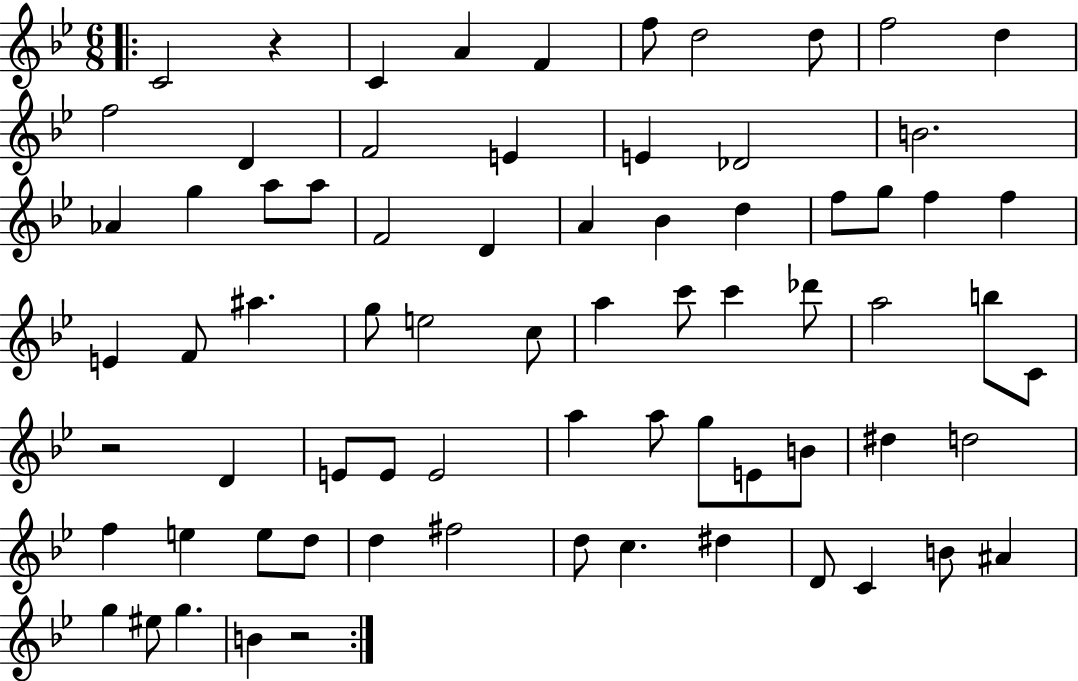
C4/h R/q C4/q A4/q F4/q F5/e D5/h D5/e F5/h D5/q F5/h D4/q F4/h E4/q E4/q Db4/h B4/h. Ab4/q G5/q A5/e A5/e F4/h D4/q A4/q Bb4/q D5/q F5/e G5/e F5/q F5/q E4/q F4/e A#5/q. G5/e E5/h C5/e A5/q C6/e C6/q Db6/e A5/h B5/e C4/e R/h D4/q E4/e E4/e E4/h A5/q A5/e G5/e E4/e B4/e D#5/q D5/h F5/q E5/q E5/e D5/e D5/q F#5/h D5/e C5/q. D#5/q D4/e C4/q B4/e A#4/q G5/q E#5/e G5/q. B4/q R/h